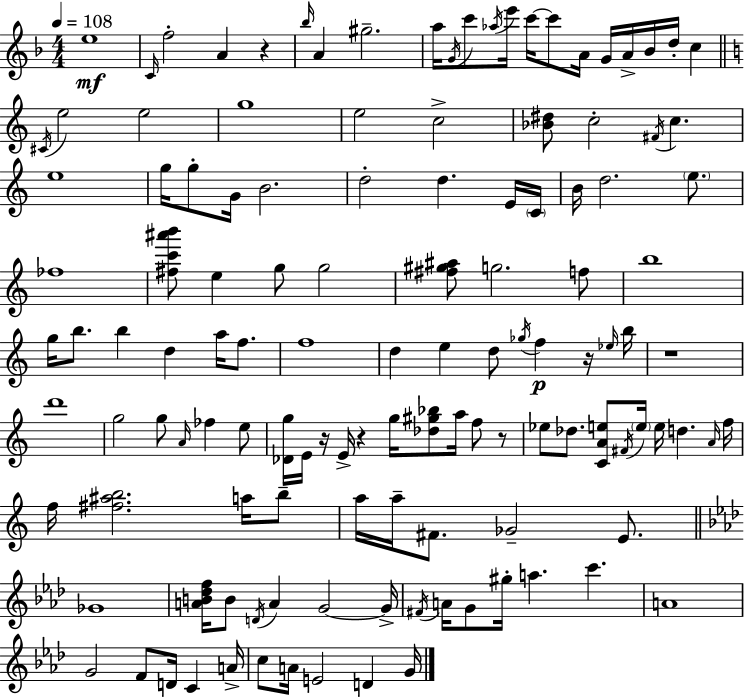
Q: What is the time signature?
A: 4/4